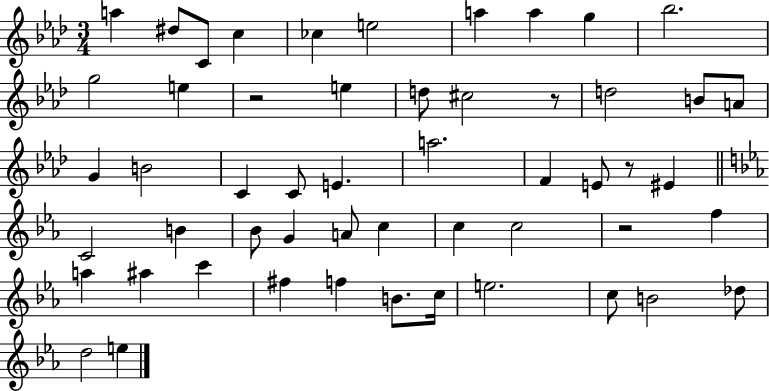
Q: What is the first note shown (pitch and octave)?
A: A5